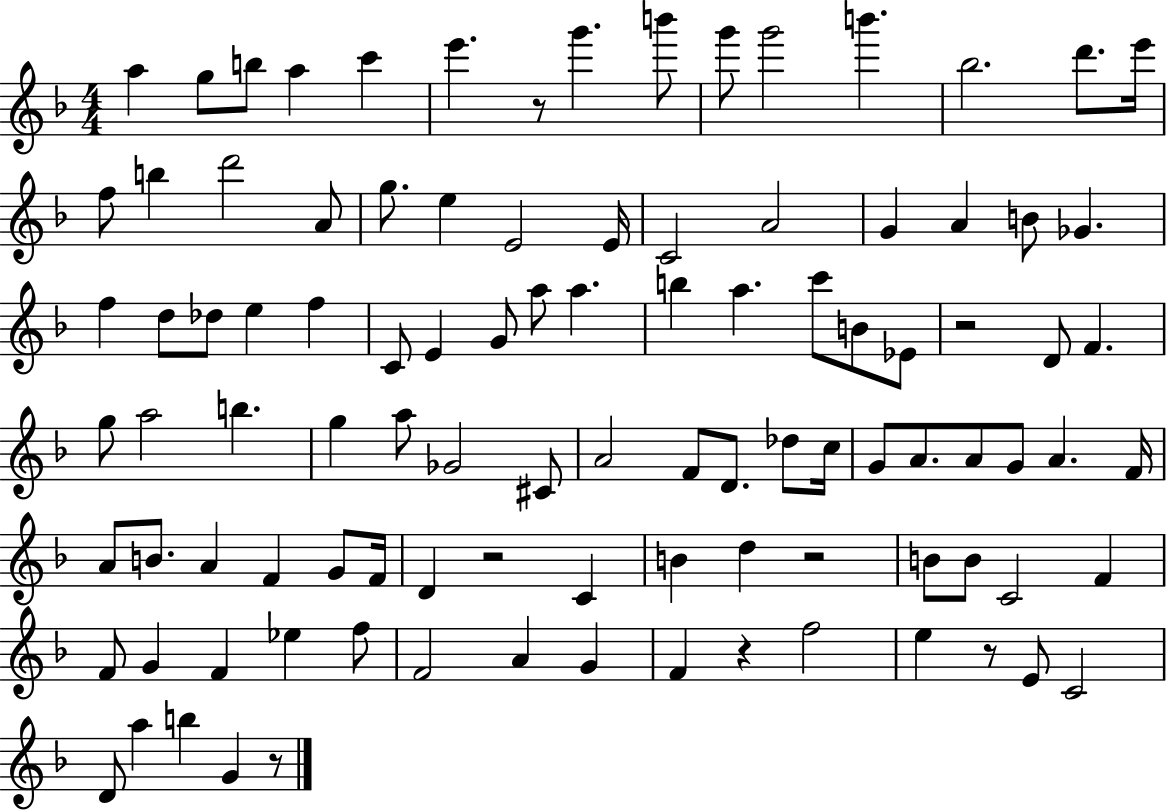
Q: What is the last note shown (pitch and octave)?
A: G4